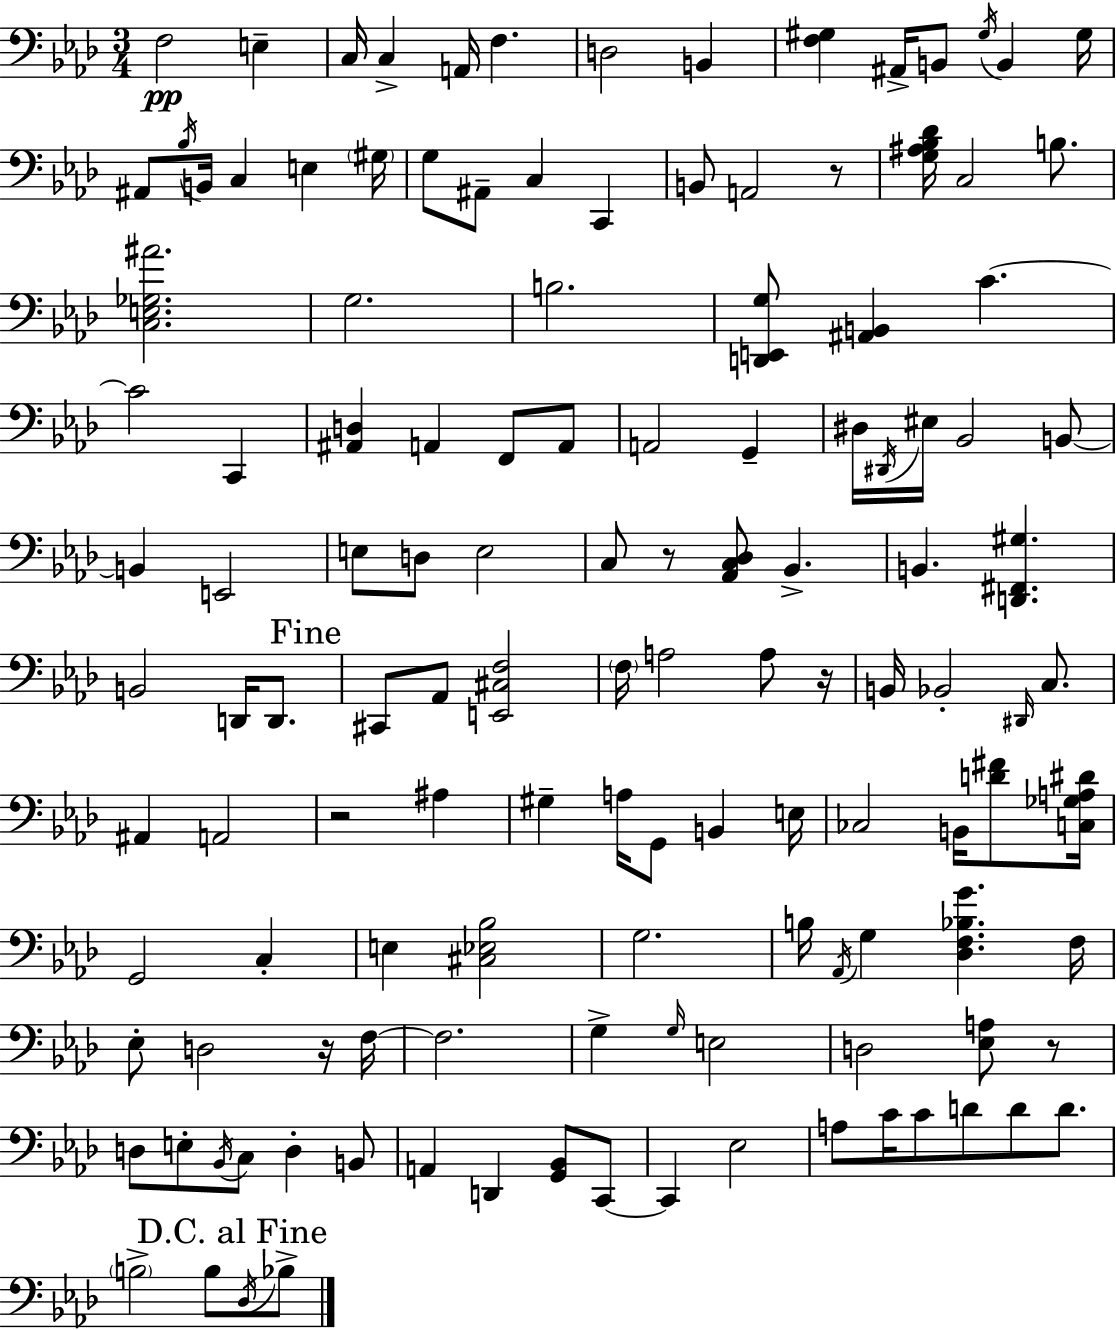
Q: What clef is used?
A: bass